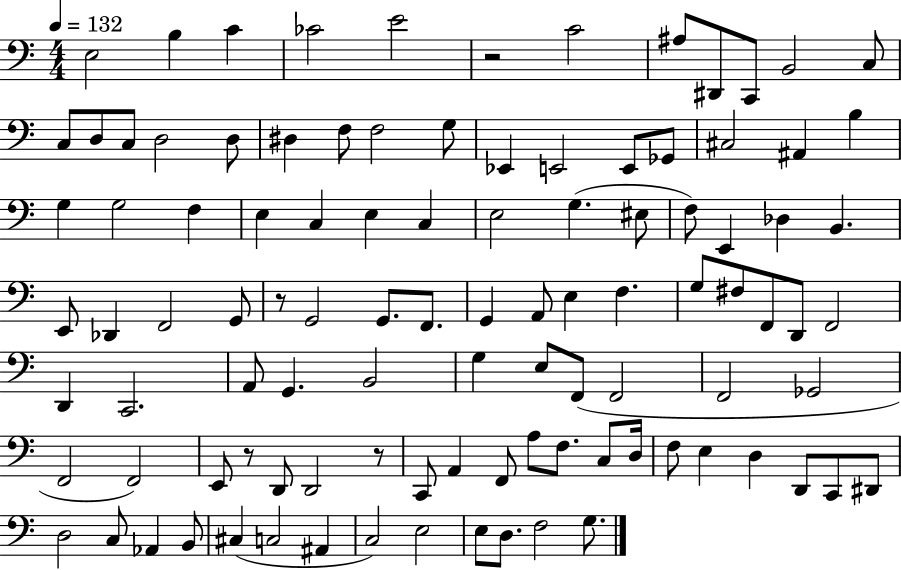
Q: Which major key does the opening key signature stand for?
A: C major